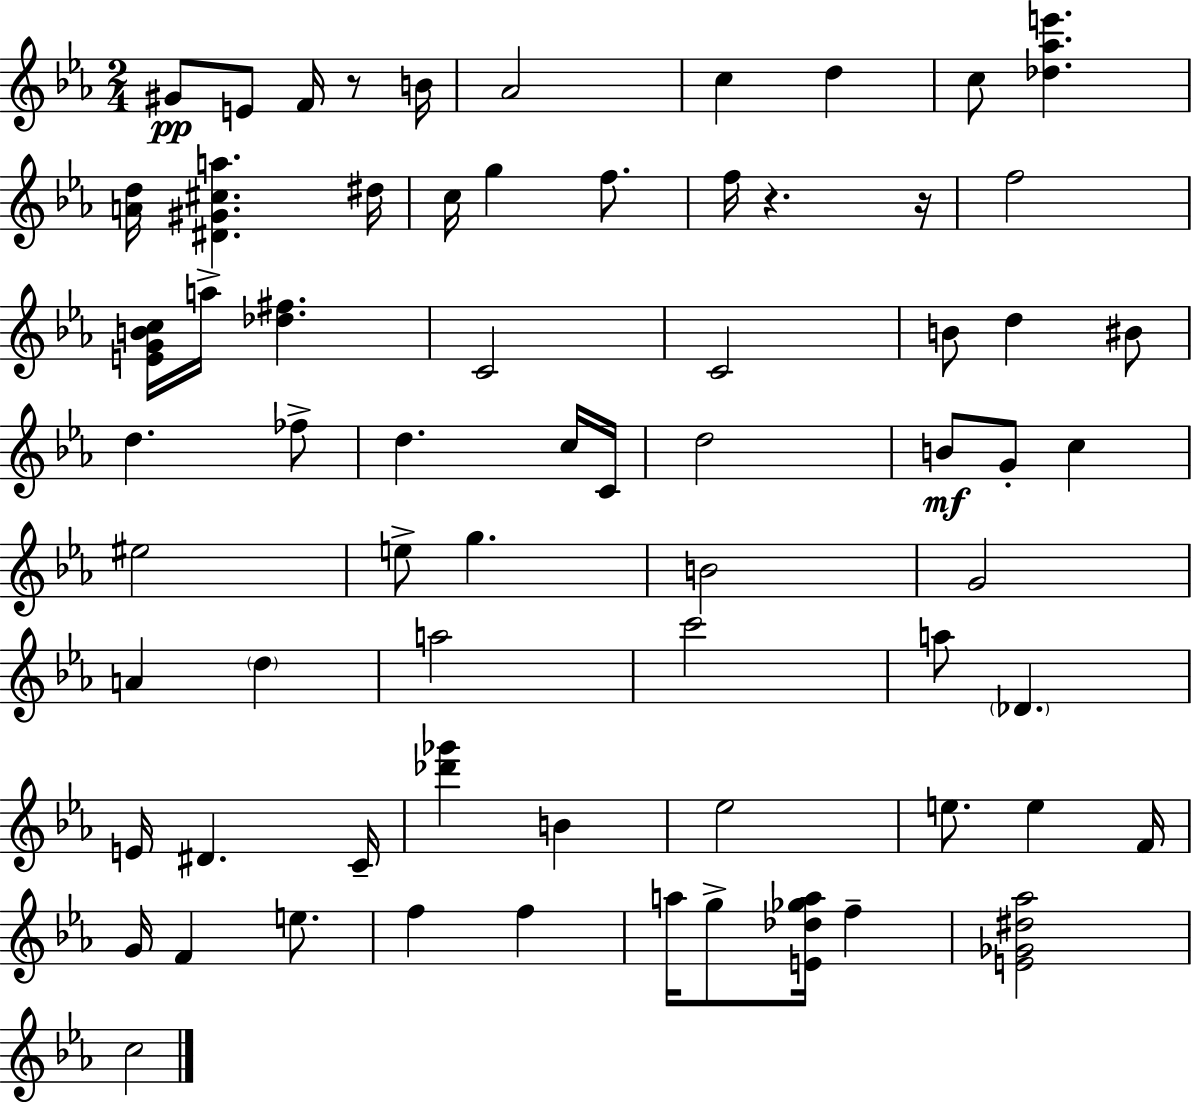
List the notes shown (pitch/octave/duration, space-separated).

G#4/e E4/e F4/s R/e B4/s Ab4/h C5/q D5/q C5/e [Db5,Ab5,E6]/q. [A4,D5]/s [D#4,G#4,C#5,A5]/q. D#5/s C5/s G5/q F5/e. F5/s R/q. R/s F5/h [E4,G4,B4,C5]/s A5/s [Db5,F#5]/q. C4/h C4/h B4/e D5/q B#4/e D5/q. Fb5/e D5/q. C5/s C4/s D5/h B4/e G4/e C5/q E#5/h E5/e G5/q. B4/h G4/h A4/q D5/q A5/h C6/h A5/e Db4/q. E4/s D#4/q. C4/s [Db6,Gb6]/q B4/q Eb5/h E5/e. E5/q F4/s G4/s F4/q E5/e. F5/q F5/q A5/s G5/e [E4,Db5,Gb5,A5]/s F5/q [E4,Gb4,D#5,Ab5]/h C5/h